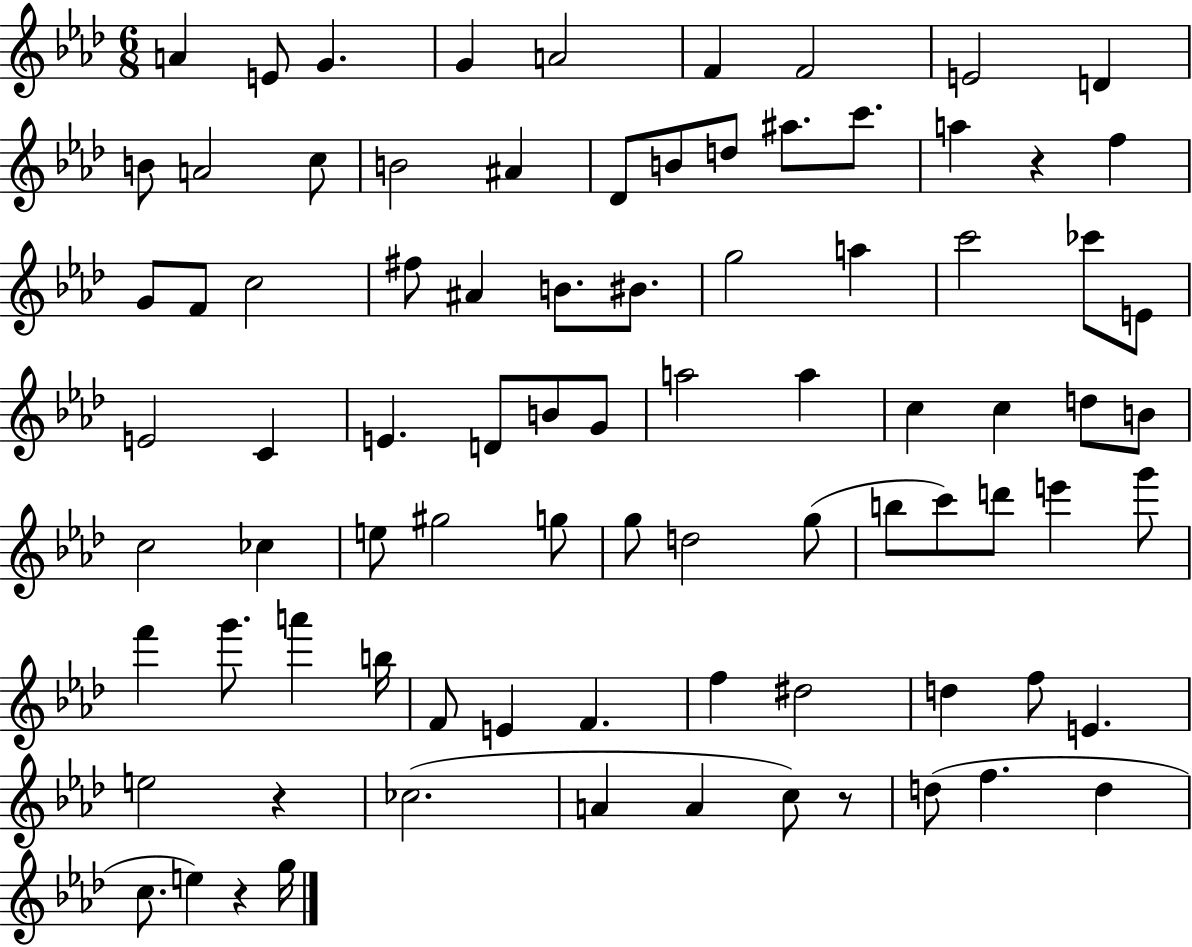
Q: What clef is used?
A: treble